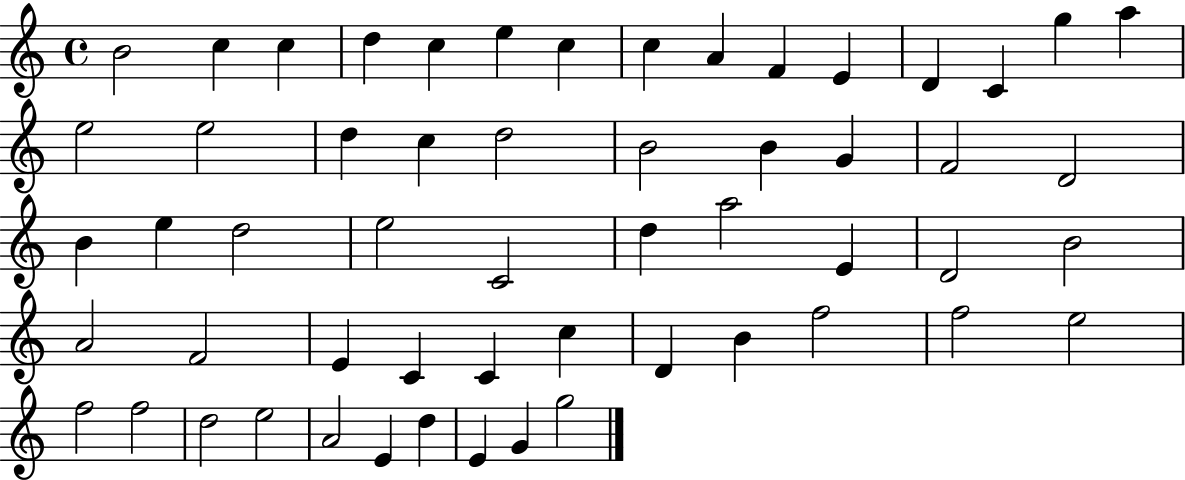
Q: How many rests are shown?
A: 0